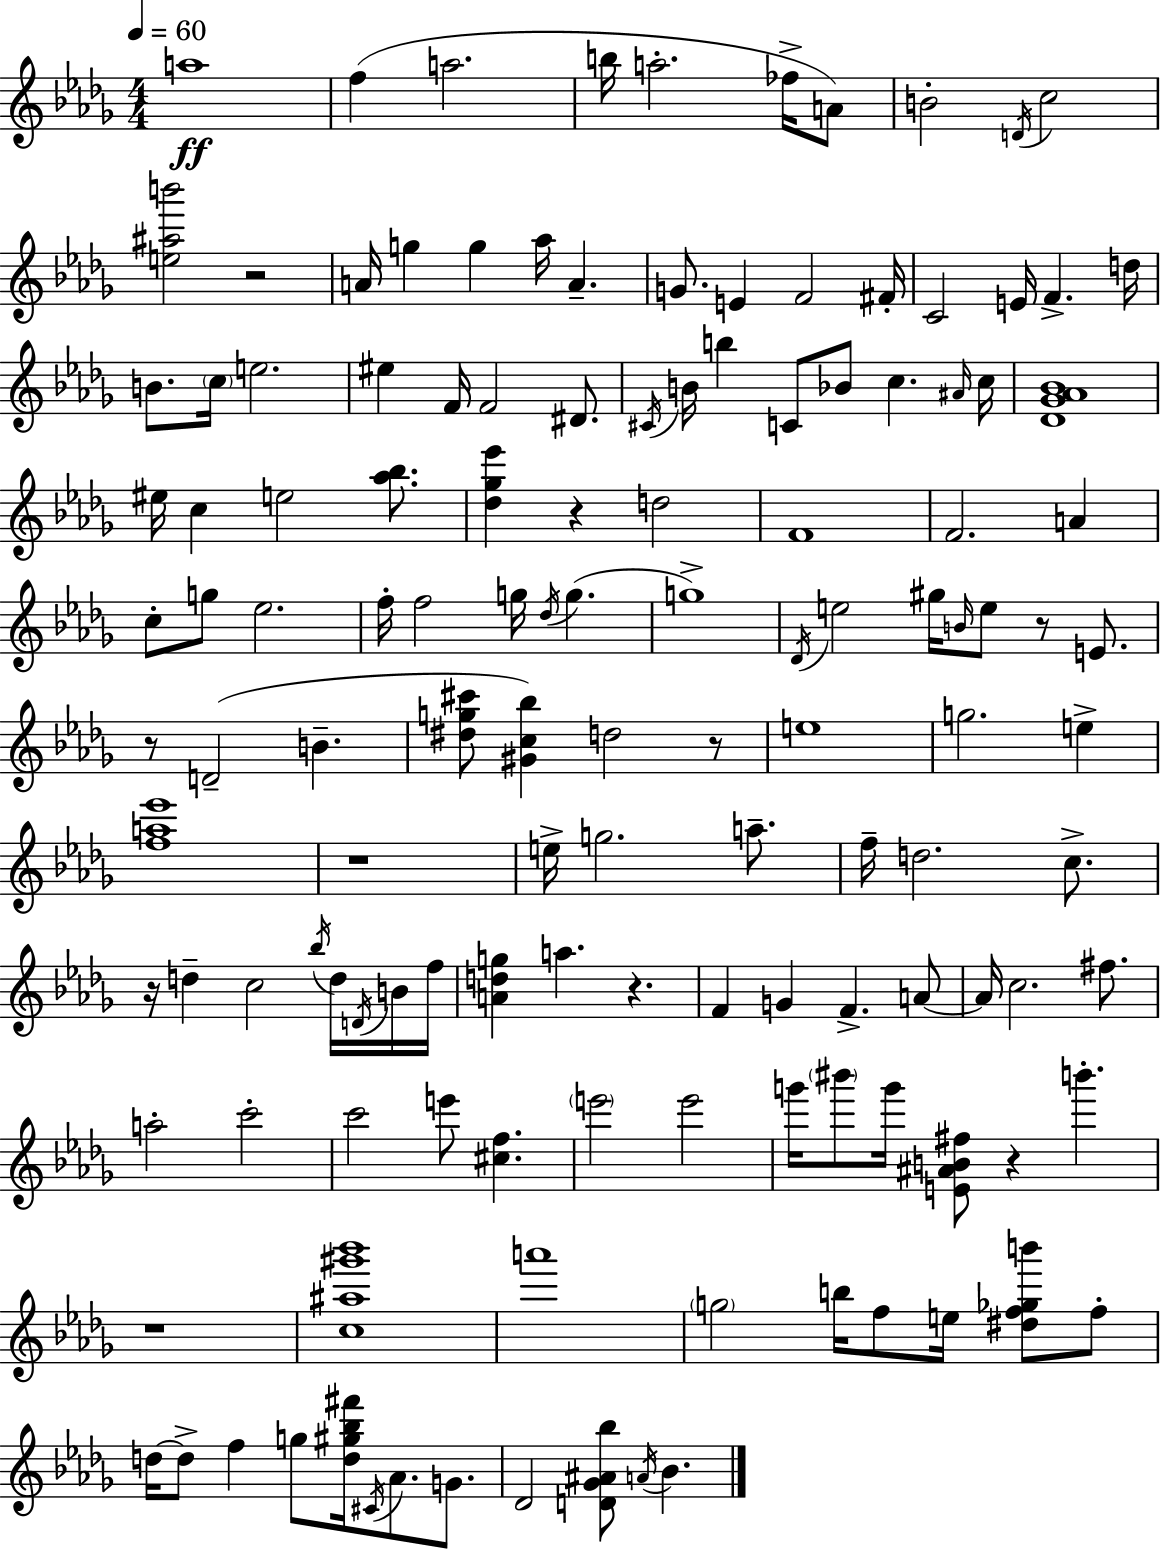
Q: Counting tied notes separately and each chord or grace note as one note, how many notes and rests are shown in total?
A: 137